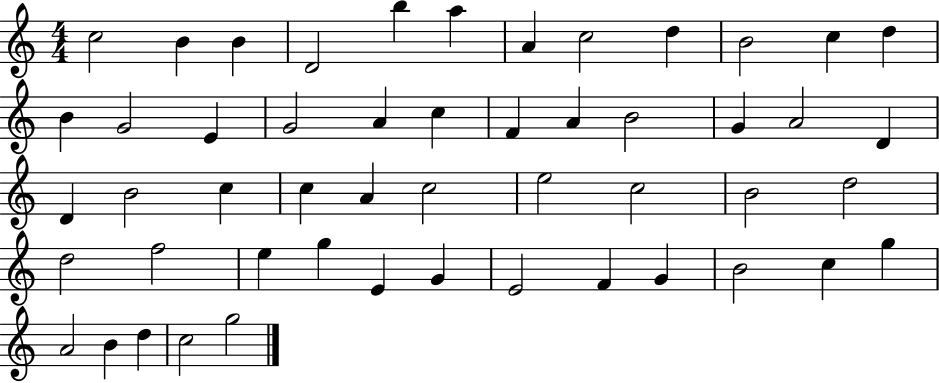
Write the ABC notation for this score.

X:1
T:
M:4/4
L:1/8
K:C
c4 B2 B2 | D4 b2 a2 | A2 c4 d2 | B4 c2 d2 |
B2 G4 E2 | G4 A2 c2 | F2 A2 B4 | G2 A4 D2 |
D2 B4 c2 | c2 A2 c4 | e4 c4 | B4 d4 |
d4 f4 | e2 g2 E2 G2 | E4 F2 G2 | B4 c2 g2 |
A4 B2 d2 | c4 g4 |]